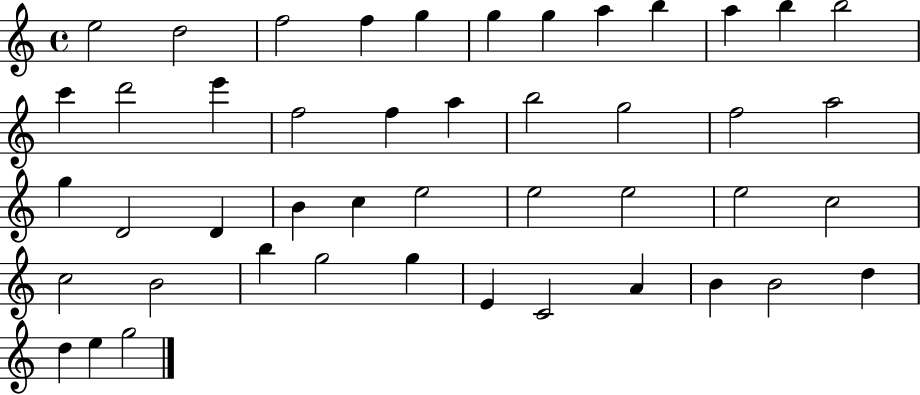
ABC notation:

X:1
T:
M:C
L:1/8
K:C
e4 d4 | f4 f2 g2 | g2 g2 a2 b2 | a2 b2 b4 |
c'2 d'4 e'2 | f4 f2 a2 | b4 g4 | f4 a4 |
g2 D4 D2 | B2 c2 e4 | e4 e4 | e4 c4 |
c4 B4 | b2 g4 g2 | E2 C4 A2 | B2 B4 d2 |
d2 e2 g4 |]